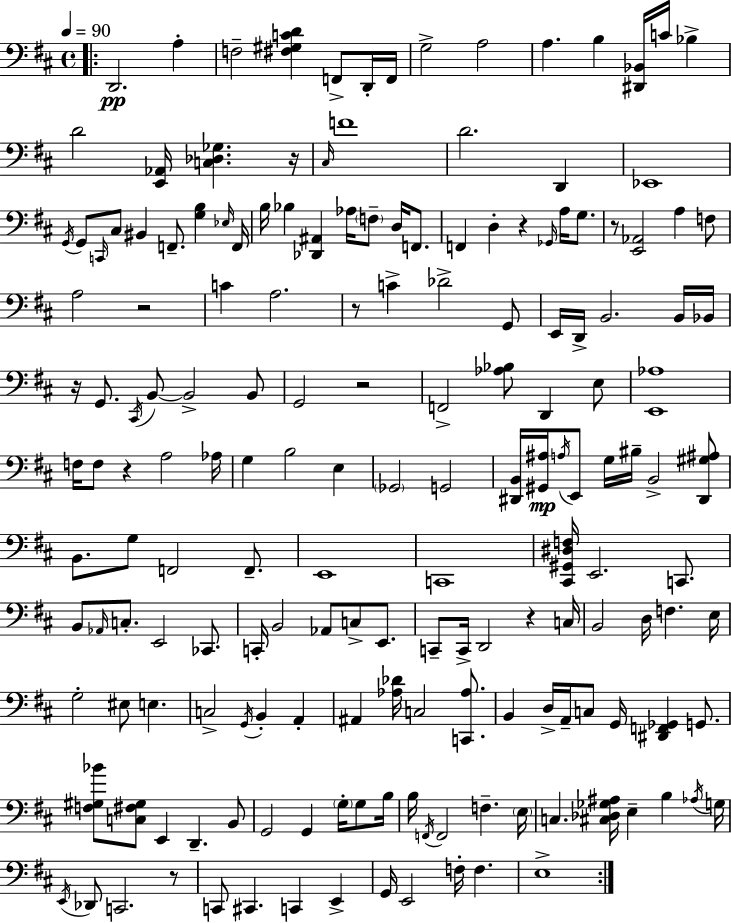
{
  \clef bass
  \time 4/4
  \defaultTimeSignature
  \key d \major
  \tempo 4 = 90
  \repeat volta 2 { \bar ".|:" d,2.\pp a4-. | f2-- <fis gis c' d'>4 f,8-> d,16-. f,16 | g2-> a2 | a4. b4 <dis, bes,>16 c'16 bes4-> | \break d'2 <e, aes,>16 <c des ges>4. r16 | \grace { cis16 } f'1 | d'2. d,4 | ees,1 | \break \acciaccatura { g,16 } g,8 \grace { c,16 } cis8 bis,4 f,8.-- <g b>4 \grace { ees16 } f,16 | b16 bes4 <des, ais,>4 aes16 \parenthesize f8-- d16 f,8. | f,4 d4-. r4 \grace { ges,16 } a16 g8. | r8 <e, aes,>2 a4 f8 | \break a2 r2 | c'4 a2. | r8 c'4-> des'2-> g,8 | e,16 d,16-> b,2. b,16 bes,16 | \break r16 g,8. \acciaccatura { cis,16 } b,8~ b,2-> b,8 | g,2 r2 | f,2-> <aes bes>8 d,4 e8 | <e, aes>1 | \break f16 f8 r4 a2 aes16 | g4 b2 e4 | \parenthesize ges,2 g,2 | <dis, b,>16 <gis, ais>16\mp \acciaccatura { a16 } e,8 g16 bis16-- b,2-> <dis, gis ais>8 | \break b,8. g8 f,2 f,8.-- | e,1 | c,1 | <cis, gis, dis f>16 e,2. c,8. | \break b,8 \grace { aes,16 } c8.-. e,2 ces,8. | c,16-. b,2 aes,8 c8-> e,8. | c,8-- c,16-> d,2 r4 c16 | b,2 d16 f4. e16 | \break g2-. eis8 e4. | c2-> \acciaccatura { g,16 } b,4-. a,4-. | ais,4 <aes des'>16 c2 <c, aes>8. | b,4 d16-> a,16-- c8 g,16 <dis, f, ges,>4 g,8. | \break <f gis bes'>8 <c fis gis>8 e,4 d,4.-- b,8 | g,2 g,4 \parenthesize g16-. g8 b16 | b16 \acciaccatura { f,16 } f,2 f4.-- \parenthesize e16 | c4. <cis des ges ais>16 e4-- b4 \acciaccatura { aes16 } g16 | \break \acciaccatura { e,16 } des,8 c,2. r8 | c,8 cis,4. c,4 e,4-> | g,16 e,2 f16-. f4. | e1-> | \break }
}